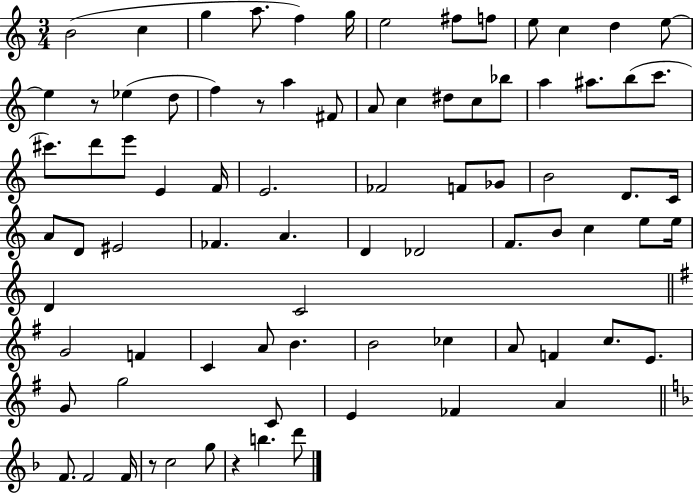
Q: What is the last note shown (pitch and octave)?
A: D6